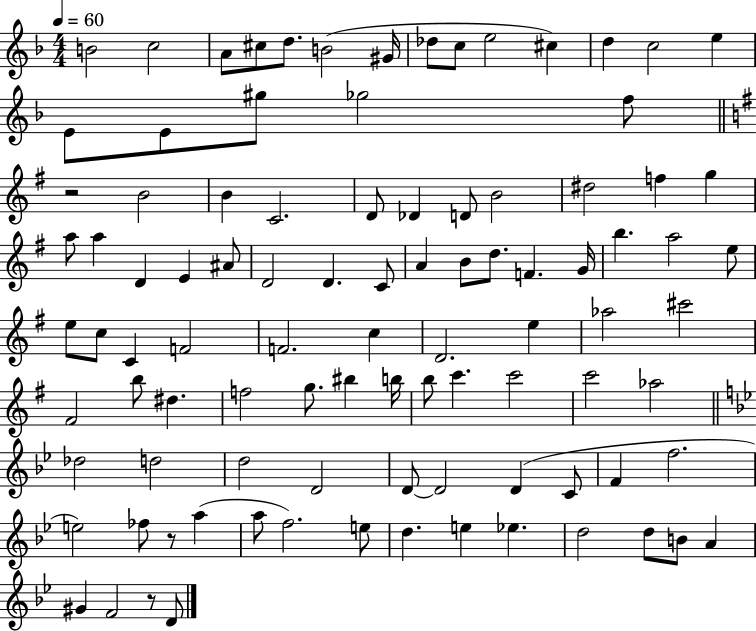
{
  \clef treble
  \numericTimeSignature
  \time 4/4
  \key f \major
  \tempo 4 = 60
  b'2 c''2 | a'8 cis''8 d''8. b'2( gis'16 | des''8 c''8 e''2 cis''4) | d''4 c''2 e''4 | \break e'8 e'8 gis''8 ges''2 f''8 | \bar "||" \break \key e \minor r2 b'2 | b'4 c'2. | d'8 des'4 d'8 b'2 | dis''2 f''4 g''4 | \break a''8 a''4 d'4 e'4 ais'8 | d'2 d'4. c'8 | a'4 b'8 d''8. f'4. g'16 | b''4. a''2 e''8 | \break e''8 c''8 c'4 f'2 | f'2. c''4 | d'2. e''4 | aes''2 cis'''2 | \break fis'2 b''8 dis''4. | f''2 g''8. bis''4 b''16 | b''8 c'''4. c'''2 | c'''2 aes''2 | \break \bar "||" \break \key bes \major des''2 d''2 | d''2 d'2 | d'8~ d'2 d'4( c'8 | f'4 f''2. | \break e''2) fes''8 r8 a''4( | a''8 f''2.) e''8 | d''4. e''4 ees''4. | d''2 d''8 b'8 a'4 | \break gis'4 f'2 r8 d'8 | \bar "|."
}